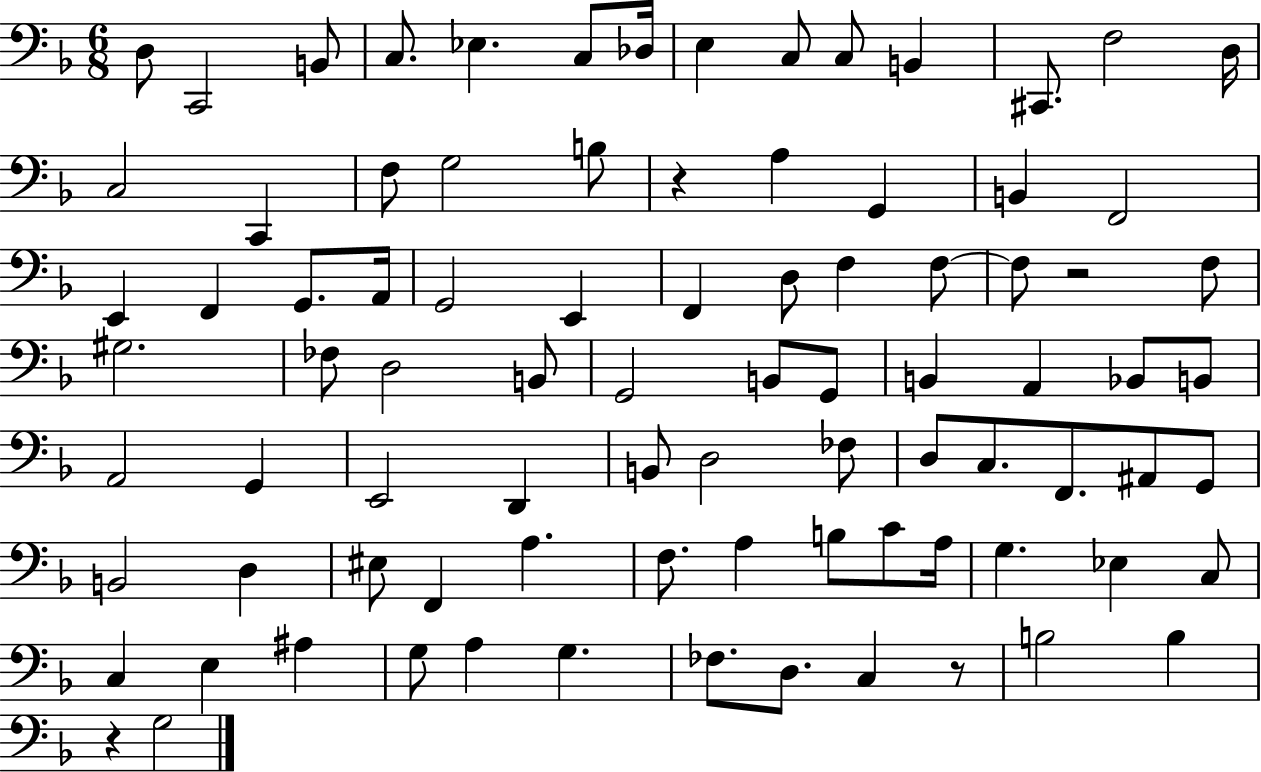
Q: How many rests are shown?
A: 4